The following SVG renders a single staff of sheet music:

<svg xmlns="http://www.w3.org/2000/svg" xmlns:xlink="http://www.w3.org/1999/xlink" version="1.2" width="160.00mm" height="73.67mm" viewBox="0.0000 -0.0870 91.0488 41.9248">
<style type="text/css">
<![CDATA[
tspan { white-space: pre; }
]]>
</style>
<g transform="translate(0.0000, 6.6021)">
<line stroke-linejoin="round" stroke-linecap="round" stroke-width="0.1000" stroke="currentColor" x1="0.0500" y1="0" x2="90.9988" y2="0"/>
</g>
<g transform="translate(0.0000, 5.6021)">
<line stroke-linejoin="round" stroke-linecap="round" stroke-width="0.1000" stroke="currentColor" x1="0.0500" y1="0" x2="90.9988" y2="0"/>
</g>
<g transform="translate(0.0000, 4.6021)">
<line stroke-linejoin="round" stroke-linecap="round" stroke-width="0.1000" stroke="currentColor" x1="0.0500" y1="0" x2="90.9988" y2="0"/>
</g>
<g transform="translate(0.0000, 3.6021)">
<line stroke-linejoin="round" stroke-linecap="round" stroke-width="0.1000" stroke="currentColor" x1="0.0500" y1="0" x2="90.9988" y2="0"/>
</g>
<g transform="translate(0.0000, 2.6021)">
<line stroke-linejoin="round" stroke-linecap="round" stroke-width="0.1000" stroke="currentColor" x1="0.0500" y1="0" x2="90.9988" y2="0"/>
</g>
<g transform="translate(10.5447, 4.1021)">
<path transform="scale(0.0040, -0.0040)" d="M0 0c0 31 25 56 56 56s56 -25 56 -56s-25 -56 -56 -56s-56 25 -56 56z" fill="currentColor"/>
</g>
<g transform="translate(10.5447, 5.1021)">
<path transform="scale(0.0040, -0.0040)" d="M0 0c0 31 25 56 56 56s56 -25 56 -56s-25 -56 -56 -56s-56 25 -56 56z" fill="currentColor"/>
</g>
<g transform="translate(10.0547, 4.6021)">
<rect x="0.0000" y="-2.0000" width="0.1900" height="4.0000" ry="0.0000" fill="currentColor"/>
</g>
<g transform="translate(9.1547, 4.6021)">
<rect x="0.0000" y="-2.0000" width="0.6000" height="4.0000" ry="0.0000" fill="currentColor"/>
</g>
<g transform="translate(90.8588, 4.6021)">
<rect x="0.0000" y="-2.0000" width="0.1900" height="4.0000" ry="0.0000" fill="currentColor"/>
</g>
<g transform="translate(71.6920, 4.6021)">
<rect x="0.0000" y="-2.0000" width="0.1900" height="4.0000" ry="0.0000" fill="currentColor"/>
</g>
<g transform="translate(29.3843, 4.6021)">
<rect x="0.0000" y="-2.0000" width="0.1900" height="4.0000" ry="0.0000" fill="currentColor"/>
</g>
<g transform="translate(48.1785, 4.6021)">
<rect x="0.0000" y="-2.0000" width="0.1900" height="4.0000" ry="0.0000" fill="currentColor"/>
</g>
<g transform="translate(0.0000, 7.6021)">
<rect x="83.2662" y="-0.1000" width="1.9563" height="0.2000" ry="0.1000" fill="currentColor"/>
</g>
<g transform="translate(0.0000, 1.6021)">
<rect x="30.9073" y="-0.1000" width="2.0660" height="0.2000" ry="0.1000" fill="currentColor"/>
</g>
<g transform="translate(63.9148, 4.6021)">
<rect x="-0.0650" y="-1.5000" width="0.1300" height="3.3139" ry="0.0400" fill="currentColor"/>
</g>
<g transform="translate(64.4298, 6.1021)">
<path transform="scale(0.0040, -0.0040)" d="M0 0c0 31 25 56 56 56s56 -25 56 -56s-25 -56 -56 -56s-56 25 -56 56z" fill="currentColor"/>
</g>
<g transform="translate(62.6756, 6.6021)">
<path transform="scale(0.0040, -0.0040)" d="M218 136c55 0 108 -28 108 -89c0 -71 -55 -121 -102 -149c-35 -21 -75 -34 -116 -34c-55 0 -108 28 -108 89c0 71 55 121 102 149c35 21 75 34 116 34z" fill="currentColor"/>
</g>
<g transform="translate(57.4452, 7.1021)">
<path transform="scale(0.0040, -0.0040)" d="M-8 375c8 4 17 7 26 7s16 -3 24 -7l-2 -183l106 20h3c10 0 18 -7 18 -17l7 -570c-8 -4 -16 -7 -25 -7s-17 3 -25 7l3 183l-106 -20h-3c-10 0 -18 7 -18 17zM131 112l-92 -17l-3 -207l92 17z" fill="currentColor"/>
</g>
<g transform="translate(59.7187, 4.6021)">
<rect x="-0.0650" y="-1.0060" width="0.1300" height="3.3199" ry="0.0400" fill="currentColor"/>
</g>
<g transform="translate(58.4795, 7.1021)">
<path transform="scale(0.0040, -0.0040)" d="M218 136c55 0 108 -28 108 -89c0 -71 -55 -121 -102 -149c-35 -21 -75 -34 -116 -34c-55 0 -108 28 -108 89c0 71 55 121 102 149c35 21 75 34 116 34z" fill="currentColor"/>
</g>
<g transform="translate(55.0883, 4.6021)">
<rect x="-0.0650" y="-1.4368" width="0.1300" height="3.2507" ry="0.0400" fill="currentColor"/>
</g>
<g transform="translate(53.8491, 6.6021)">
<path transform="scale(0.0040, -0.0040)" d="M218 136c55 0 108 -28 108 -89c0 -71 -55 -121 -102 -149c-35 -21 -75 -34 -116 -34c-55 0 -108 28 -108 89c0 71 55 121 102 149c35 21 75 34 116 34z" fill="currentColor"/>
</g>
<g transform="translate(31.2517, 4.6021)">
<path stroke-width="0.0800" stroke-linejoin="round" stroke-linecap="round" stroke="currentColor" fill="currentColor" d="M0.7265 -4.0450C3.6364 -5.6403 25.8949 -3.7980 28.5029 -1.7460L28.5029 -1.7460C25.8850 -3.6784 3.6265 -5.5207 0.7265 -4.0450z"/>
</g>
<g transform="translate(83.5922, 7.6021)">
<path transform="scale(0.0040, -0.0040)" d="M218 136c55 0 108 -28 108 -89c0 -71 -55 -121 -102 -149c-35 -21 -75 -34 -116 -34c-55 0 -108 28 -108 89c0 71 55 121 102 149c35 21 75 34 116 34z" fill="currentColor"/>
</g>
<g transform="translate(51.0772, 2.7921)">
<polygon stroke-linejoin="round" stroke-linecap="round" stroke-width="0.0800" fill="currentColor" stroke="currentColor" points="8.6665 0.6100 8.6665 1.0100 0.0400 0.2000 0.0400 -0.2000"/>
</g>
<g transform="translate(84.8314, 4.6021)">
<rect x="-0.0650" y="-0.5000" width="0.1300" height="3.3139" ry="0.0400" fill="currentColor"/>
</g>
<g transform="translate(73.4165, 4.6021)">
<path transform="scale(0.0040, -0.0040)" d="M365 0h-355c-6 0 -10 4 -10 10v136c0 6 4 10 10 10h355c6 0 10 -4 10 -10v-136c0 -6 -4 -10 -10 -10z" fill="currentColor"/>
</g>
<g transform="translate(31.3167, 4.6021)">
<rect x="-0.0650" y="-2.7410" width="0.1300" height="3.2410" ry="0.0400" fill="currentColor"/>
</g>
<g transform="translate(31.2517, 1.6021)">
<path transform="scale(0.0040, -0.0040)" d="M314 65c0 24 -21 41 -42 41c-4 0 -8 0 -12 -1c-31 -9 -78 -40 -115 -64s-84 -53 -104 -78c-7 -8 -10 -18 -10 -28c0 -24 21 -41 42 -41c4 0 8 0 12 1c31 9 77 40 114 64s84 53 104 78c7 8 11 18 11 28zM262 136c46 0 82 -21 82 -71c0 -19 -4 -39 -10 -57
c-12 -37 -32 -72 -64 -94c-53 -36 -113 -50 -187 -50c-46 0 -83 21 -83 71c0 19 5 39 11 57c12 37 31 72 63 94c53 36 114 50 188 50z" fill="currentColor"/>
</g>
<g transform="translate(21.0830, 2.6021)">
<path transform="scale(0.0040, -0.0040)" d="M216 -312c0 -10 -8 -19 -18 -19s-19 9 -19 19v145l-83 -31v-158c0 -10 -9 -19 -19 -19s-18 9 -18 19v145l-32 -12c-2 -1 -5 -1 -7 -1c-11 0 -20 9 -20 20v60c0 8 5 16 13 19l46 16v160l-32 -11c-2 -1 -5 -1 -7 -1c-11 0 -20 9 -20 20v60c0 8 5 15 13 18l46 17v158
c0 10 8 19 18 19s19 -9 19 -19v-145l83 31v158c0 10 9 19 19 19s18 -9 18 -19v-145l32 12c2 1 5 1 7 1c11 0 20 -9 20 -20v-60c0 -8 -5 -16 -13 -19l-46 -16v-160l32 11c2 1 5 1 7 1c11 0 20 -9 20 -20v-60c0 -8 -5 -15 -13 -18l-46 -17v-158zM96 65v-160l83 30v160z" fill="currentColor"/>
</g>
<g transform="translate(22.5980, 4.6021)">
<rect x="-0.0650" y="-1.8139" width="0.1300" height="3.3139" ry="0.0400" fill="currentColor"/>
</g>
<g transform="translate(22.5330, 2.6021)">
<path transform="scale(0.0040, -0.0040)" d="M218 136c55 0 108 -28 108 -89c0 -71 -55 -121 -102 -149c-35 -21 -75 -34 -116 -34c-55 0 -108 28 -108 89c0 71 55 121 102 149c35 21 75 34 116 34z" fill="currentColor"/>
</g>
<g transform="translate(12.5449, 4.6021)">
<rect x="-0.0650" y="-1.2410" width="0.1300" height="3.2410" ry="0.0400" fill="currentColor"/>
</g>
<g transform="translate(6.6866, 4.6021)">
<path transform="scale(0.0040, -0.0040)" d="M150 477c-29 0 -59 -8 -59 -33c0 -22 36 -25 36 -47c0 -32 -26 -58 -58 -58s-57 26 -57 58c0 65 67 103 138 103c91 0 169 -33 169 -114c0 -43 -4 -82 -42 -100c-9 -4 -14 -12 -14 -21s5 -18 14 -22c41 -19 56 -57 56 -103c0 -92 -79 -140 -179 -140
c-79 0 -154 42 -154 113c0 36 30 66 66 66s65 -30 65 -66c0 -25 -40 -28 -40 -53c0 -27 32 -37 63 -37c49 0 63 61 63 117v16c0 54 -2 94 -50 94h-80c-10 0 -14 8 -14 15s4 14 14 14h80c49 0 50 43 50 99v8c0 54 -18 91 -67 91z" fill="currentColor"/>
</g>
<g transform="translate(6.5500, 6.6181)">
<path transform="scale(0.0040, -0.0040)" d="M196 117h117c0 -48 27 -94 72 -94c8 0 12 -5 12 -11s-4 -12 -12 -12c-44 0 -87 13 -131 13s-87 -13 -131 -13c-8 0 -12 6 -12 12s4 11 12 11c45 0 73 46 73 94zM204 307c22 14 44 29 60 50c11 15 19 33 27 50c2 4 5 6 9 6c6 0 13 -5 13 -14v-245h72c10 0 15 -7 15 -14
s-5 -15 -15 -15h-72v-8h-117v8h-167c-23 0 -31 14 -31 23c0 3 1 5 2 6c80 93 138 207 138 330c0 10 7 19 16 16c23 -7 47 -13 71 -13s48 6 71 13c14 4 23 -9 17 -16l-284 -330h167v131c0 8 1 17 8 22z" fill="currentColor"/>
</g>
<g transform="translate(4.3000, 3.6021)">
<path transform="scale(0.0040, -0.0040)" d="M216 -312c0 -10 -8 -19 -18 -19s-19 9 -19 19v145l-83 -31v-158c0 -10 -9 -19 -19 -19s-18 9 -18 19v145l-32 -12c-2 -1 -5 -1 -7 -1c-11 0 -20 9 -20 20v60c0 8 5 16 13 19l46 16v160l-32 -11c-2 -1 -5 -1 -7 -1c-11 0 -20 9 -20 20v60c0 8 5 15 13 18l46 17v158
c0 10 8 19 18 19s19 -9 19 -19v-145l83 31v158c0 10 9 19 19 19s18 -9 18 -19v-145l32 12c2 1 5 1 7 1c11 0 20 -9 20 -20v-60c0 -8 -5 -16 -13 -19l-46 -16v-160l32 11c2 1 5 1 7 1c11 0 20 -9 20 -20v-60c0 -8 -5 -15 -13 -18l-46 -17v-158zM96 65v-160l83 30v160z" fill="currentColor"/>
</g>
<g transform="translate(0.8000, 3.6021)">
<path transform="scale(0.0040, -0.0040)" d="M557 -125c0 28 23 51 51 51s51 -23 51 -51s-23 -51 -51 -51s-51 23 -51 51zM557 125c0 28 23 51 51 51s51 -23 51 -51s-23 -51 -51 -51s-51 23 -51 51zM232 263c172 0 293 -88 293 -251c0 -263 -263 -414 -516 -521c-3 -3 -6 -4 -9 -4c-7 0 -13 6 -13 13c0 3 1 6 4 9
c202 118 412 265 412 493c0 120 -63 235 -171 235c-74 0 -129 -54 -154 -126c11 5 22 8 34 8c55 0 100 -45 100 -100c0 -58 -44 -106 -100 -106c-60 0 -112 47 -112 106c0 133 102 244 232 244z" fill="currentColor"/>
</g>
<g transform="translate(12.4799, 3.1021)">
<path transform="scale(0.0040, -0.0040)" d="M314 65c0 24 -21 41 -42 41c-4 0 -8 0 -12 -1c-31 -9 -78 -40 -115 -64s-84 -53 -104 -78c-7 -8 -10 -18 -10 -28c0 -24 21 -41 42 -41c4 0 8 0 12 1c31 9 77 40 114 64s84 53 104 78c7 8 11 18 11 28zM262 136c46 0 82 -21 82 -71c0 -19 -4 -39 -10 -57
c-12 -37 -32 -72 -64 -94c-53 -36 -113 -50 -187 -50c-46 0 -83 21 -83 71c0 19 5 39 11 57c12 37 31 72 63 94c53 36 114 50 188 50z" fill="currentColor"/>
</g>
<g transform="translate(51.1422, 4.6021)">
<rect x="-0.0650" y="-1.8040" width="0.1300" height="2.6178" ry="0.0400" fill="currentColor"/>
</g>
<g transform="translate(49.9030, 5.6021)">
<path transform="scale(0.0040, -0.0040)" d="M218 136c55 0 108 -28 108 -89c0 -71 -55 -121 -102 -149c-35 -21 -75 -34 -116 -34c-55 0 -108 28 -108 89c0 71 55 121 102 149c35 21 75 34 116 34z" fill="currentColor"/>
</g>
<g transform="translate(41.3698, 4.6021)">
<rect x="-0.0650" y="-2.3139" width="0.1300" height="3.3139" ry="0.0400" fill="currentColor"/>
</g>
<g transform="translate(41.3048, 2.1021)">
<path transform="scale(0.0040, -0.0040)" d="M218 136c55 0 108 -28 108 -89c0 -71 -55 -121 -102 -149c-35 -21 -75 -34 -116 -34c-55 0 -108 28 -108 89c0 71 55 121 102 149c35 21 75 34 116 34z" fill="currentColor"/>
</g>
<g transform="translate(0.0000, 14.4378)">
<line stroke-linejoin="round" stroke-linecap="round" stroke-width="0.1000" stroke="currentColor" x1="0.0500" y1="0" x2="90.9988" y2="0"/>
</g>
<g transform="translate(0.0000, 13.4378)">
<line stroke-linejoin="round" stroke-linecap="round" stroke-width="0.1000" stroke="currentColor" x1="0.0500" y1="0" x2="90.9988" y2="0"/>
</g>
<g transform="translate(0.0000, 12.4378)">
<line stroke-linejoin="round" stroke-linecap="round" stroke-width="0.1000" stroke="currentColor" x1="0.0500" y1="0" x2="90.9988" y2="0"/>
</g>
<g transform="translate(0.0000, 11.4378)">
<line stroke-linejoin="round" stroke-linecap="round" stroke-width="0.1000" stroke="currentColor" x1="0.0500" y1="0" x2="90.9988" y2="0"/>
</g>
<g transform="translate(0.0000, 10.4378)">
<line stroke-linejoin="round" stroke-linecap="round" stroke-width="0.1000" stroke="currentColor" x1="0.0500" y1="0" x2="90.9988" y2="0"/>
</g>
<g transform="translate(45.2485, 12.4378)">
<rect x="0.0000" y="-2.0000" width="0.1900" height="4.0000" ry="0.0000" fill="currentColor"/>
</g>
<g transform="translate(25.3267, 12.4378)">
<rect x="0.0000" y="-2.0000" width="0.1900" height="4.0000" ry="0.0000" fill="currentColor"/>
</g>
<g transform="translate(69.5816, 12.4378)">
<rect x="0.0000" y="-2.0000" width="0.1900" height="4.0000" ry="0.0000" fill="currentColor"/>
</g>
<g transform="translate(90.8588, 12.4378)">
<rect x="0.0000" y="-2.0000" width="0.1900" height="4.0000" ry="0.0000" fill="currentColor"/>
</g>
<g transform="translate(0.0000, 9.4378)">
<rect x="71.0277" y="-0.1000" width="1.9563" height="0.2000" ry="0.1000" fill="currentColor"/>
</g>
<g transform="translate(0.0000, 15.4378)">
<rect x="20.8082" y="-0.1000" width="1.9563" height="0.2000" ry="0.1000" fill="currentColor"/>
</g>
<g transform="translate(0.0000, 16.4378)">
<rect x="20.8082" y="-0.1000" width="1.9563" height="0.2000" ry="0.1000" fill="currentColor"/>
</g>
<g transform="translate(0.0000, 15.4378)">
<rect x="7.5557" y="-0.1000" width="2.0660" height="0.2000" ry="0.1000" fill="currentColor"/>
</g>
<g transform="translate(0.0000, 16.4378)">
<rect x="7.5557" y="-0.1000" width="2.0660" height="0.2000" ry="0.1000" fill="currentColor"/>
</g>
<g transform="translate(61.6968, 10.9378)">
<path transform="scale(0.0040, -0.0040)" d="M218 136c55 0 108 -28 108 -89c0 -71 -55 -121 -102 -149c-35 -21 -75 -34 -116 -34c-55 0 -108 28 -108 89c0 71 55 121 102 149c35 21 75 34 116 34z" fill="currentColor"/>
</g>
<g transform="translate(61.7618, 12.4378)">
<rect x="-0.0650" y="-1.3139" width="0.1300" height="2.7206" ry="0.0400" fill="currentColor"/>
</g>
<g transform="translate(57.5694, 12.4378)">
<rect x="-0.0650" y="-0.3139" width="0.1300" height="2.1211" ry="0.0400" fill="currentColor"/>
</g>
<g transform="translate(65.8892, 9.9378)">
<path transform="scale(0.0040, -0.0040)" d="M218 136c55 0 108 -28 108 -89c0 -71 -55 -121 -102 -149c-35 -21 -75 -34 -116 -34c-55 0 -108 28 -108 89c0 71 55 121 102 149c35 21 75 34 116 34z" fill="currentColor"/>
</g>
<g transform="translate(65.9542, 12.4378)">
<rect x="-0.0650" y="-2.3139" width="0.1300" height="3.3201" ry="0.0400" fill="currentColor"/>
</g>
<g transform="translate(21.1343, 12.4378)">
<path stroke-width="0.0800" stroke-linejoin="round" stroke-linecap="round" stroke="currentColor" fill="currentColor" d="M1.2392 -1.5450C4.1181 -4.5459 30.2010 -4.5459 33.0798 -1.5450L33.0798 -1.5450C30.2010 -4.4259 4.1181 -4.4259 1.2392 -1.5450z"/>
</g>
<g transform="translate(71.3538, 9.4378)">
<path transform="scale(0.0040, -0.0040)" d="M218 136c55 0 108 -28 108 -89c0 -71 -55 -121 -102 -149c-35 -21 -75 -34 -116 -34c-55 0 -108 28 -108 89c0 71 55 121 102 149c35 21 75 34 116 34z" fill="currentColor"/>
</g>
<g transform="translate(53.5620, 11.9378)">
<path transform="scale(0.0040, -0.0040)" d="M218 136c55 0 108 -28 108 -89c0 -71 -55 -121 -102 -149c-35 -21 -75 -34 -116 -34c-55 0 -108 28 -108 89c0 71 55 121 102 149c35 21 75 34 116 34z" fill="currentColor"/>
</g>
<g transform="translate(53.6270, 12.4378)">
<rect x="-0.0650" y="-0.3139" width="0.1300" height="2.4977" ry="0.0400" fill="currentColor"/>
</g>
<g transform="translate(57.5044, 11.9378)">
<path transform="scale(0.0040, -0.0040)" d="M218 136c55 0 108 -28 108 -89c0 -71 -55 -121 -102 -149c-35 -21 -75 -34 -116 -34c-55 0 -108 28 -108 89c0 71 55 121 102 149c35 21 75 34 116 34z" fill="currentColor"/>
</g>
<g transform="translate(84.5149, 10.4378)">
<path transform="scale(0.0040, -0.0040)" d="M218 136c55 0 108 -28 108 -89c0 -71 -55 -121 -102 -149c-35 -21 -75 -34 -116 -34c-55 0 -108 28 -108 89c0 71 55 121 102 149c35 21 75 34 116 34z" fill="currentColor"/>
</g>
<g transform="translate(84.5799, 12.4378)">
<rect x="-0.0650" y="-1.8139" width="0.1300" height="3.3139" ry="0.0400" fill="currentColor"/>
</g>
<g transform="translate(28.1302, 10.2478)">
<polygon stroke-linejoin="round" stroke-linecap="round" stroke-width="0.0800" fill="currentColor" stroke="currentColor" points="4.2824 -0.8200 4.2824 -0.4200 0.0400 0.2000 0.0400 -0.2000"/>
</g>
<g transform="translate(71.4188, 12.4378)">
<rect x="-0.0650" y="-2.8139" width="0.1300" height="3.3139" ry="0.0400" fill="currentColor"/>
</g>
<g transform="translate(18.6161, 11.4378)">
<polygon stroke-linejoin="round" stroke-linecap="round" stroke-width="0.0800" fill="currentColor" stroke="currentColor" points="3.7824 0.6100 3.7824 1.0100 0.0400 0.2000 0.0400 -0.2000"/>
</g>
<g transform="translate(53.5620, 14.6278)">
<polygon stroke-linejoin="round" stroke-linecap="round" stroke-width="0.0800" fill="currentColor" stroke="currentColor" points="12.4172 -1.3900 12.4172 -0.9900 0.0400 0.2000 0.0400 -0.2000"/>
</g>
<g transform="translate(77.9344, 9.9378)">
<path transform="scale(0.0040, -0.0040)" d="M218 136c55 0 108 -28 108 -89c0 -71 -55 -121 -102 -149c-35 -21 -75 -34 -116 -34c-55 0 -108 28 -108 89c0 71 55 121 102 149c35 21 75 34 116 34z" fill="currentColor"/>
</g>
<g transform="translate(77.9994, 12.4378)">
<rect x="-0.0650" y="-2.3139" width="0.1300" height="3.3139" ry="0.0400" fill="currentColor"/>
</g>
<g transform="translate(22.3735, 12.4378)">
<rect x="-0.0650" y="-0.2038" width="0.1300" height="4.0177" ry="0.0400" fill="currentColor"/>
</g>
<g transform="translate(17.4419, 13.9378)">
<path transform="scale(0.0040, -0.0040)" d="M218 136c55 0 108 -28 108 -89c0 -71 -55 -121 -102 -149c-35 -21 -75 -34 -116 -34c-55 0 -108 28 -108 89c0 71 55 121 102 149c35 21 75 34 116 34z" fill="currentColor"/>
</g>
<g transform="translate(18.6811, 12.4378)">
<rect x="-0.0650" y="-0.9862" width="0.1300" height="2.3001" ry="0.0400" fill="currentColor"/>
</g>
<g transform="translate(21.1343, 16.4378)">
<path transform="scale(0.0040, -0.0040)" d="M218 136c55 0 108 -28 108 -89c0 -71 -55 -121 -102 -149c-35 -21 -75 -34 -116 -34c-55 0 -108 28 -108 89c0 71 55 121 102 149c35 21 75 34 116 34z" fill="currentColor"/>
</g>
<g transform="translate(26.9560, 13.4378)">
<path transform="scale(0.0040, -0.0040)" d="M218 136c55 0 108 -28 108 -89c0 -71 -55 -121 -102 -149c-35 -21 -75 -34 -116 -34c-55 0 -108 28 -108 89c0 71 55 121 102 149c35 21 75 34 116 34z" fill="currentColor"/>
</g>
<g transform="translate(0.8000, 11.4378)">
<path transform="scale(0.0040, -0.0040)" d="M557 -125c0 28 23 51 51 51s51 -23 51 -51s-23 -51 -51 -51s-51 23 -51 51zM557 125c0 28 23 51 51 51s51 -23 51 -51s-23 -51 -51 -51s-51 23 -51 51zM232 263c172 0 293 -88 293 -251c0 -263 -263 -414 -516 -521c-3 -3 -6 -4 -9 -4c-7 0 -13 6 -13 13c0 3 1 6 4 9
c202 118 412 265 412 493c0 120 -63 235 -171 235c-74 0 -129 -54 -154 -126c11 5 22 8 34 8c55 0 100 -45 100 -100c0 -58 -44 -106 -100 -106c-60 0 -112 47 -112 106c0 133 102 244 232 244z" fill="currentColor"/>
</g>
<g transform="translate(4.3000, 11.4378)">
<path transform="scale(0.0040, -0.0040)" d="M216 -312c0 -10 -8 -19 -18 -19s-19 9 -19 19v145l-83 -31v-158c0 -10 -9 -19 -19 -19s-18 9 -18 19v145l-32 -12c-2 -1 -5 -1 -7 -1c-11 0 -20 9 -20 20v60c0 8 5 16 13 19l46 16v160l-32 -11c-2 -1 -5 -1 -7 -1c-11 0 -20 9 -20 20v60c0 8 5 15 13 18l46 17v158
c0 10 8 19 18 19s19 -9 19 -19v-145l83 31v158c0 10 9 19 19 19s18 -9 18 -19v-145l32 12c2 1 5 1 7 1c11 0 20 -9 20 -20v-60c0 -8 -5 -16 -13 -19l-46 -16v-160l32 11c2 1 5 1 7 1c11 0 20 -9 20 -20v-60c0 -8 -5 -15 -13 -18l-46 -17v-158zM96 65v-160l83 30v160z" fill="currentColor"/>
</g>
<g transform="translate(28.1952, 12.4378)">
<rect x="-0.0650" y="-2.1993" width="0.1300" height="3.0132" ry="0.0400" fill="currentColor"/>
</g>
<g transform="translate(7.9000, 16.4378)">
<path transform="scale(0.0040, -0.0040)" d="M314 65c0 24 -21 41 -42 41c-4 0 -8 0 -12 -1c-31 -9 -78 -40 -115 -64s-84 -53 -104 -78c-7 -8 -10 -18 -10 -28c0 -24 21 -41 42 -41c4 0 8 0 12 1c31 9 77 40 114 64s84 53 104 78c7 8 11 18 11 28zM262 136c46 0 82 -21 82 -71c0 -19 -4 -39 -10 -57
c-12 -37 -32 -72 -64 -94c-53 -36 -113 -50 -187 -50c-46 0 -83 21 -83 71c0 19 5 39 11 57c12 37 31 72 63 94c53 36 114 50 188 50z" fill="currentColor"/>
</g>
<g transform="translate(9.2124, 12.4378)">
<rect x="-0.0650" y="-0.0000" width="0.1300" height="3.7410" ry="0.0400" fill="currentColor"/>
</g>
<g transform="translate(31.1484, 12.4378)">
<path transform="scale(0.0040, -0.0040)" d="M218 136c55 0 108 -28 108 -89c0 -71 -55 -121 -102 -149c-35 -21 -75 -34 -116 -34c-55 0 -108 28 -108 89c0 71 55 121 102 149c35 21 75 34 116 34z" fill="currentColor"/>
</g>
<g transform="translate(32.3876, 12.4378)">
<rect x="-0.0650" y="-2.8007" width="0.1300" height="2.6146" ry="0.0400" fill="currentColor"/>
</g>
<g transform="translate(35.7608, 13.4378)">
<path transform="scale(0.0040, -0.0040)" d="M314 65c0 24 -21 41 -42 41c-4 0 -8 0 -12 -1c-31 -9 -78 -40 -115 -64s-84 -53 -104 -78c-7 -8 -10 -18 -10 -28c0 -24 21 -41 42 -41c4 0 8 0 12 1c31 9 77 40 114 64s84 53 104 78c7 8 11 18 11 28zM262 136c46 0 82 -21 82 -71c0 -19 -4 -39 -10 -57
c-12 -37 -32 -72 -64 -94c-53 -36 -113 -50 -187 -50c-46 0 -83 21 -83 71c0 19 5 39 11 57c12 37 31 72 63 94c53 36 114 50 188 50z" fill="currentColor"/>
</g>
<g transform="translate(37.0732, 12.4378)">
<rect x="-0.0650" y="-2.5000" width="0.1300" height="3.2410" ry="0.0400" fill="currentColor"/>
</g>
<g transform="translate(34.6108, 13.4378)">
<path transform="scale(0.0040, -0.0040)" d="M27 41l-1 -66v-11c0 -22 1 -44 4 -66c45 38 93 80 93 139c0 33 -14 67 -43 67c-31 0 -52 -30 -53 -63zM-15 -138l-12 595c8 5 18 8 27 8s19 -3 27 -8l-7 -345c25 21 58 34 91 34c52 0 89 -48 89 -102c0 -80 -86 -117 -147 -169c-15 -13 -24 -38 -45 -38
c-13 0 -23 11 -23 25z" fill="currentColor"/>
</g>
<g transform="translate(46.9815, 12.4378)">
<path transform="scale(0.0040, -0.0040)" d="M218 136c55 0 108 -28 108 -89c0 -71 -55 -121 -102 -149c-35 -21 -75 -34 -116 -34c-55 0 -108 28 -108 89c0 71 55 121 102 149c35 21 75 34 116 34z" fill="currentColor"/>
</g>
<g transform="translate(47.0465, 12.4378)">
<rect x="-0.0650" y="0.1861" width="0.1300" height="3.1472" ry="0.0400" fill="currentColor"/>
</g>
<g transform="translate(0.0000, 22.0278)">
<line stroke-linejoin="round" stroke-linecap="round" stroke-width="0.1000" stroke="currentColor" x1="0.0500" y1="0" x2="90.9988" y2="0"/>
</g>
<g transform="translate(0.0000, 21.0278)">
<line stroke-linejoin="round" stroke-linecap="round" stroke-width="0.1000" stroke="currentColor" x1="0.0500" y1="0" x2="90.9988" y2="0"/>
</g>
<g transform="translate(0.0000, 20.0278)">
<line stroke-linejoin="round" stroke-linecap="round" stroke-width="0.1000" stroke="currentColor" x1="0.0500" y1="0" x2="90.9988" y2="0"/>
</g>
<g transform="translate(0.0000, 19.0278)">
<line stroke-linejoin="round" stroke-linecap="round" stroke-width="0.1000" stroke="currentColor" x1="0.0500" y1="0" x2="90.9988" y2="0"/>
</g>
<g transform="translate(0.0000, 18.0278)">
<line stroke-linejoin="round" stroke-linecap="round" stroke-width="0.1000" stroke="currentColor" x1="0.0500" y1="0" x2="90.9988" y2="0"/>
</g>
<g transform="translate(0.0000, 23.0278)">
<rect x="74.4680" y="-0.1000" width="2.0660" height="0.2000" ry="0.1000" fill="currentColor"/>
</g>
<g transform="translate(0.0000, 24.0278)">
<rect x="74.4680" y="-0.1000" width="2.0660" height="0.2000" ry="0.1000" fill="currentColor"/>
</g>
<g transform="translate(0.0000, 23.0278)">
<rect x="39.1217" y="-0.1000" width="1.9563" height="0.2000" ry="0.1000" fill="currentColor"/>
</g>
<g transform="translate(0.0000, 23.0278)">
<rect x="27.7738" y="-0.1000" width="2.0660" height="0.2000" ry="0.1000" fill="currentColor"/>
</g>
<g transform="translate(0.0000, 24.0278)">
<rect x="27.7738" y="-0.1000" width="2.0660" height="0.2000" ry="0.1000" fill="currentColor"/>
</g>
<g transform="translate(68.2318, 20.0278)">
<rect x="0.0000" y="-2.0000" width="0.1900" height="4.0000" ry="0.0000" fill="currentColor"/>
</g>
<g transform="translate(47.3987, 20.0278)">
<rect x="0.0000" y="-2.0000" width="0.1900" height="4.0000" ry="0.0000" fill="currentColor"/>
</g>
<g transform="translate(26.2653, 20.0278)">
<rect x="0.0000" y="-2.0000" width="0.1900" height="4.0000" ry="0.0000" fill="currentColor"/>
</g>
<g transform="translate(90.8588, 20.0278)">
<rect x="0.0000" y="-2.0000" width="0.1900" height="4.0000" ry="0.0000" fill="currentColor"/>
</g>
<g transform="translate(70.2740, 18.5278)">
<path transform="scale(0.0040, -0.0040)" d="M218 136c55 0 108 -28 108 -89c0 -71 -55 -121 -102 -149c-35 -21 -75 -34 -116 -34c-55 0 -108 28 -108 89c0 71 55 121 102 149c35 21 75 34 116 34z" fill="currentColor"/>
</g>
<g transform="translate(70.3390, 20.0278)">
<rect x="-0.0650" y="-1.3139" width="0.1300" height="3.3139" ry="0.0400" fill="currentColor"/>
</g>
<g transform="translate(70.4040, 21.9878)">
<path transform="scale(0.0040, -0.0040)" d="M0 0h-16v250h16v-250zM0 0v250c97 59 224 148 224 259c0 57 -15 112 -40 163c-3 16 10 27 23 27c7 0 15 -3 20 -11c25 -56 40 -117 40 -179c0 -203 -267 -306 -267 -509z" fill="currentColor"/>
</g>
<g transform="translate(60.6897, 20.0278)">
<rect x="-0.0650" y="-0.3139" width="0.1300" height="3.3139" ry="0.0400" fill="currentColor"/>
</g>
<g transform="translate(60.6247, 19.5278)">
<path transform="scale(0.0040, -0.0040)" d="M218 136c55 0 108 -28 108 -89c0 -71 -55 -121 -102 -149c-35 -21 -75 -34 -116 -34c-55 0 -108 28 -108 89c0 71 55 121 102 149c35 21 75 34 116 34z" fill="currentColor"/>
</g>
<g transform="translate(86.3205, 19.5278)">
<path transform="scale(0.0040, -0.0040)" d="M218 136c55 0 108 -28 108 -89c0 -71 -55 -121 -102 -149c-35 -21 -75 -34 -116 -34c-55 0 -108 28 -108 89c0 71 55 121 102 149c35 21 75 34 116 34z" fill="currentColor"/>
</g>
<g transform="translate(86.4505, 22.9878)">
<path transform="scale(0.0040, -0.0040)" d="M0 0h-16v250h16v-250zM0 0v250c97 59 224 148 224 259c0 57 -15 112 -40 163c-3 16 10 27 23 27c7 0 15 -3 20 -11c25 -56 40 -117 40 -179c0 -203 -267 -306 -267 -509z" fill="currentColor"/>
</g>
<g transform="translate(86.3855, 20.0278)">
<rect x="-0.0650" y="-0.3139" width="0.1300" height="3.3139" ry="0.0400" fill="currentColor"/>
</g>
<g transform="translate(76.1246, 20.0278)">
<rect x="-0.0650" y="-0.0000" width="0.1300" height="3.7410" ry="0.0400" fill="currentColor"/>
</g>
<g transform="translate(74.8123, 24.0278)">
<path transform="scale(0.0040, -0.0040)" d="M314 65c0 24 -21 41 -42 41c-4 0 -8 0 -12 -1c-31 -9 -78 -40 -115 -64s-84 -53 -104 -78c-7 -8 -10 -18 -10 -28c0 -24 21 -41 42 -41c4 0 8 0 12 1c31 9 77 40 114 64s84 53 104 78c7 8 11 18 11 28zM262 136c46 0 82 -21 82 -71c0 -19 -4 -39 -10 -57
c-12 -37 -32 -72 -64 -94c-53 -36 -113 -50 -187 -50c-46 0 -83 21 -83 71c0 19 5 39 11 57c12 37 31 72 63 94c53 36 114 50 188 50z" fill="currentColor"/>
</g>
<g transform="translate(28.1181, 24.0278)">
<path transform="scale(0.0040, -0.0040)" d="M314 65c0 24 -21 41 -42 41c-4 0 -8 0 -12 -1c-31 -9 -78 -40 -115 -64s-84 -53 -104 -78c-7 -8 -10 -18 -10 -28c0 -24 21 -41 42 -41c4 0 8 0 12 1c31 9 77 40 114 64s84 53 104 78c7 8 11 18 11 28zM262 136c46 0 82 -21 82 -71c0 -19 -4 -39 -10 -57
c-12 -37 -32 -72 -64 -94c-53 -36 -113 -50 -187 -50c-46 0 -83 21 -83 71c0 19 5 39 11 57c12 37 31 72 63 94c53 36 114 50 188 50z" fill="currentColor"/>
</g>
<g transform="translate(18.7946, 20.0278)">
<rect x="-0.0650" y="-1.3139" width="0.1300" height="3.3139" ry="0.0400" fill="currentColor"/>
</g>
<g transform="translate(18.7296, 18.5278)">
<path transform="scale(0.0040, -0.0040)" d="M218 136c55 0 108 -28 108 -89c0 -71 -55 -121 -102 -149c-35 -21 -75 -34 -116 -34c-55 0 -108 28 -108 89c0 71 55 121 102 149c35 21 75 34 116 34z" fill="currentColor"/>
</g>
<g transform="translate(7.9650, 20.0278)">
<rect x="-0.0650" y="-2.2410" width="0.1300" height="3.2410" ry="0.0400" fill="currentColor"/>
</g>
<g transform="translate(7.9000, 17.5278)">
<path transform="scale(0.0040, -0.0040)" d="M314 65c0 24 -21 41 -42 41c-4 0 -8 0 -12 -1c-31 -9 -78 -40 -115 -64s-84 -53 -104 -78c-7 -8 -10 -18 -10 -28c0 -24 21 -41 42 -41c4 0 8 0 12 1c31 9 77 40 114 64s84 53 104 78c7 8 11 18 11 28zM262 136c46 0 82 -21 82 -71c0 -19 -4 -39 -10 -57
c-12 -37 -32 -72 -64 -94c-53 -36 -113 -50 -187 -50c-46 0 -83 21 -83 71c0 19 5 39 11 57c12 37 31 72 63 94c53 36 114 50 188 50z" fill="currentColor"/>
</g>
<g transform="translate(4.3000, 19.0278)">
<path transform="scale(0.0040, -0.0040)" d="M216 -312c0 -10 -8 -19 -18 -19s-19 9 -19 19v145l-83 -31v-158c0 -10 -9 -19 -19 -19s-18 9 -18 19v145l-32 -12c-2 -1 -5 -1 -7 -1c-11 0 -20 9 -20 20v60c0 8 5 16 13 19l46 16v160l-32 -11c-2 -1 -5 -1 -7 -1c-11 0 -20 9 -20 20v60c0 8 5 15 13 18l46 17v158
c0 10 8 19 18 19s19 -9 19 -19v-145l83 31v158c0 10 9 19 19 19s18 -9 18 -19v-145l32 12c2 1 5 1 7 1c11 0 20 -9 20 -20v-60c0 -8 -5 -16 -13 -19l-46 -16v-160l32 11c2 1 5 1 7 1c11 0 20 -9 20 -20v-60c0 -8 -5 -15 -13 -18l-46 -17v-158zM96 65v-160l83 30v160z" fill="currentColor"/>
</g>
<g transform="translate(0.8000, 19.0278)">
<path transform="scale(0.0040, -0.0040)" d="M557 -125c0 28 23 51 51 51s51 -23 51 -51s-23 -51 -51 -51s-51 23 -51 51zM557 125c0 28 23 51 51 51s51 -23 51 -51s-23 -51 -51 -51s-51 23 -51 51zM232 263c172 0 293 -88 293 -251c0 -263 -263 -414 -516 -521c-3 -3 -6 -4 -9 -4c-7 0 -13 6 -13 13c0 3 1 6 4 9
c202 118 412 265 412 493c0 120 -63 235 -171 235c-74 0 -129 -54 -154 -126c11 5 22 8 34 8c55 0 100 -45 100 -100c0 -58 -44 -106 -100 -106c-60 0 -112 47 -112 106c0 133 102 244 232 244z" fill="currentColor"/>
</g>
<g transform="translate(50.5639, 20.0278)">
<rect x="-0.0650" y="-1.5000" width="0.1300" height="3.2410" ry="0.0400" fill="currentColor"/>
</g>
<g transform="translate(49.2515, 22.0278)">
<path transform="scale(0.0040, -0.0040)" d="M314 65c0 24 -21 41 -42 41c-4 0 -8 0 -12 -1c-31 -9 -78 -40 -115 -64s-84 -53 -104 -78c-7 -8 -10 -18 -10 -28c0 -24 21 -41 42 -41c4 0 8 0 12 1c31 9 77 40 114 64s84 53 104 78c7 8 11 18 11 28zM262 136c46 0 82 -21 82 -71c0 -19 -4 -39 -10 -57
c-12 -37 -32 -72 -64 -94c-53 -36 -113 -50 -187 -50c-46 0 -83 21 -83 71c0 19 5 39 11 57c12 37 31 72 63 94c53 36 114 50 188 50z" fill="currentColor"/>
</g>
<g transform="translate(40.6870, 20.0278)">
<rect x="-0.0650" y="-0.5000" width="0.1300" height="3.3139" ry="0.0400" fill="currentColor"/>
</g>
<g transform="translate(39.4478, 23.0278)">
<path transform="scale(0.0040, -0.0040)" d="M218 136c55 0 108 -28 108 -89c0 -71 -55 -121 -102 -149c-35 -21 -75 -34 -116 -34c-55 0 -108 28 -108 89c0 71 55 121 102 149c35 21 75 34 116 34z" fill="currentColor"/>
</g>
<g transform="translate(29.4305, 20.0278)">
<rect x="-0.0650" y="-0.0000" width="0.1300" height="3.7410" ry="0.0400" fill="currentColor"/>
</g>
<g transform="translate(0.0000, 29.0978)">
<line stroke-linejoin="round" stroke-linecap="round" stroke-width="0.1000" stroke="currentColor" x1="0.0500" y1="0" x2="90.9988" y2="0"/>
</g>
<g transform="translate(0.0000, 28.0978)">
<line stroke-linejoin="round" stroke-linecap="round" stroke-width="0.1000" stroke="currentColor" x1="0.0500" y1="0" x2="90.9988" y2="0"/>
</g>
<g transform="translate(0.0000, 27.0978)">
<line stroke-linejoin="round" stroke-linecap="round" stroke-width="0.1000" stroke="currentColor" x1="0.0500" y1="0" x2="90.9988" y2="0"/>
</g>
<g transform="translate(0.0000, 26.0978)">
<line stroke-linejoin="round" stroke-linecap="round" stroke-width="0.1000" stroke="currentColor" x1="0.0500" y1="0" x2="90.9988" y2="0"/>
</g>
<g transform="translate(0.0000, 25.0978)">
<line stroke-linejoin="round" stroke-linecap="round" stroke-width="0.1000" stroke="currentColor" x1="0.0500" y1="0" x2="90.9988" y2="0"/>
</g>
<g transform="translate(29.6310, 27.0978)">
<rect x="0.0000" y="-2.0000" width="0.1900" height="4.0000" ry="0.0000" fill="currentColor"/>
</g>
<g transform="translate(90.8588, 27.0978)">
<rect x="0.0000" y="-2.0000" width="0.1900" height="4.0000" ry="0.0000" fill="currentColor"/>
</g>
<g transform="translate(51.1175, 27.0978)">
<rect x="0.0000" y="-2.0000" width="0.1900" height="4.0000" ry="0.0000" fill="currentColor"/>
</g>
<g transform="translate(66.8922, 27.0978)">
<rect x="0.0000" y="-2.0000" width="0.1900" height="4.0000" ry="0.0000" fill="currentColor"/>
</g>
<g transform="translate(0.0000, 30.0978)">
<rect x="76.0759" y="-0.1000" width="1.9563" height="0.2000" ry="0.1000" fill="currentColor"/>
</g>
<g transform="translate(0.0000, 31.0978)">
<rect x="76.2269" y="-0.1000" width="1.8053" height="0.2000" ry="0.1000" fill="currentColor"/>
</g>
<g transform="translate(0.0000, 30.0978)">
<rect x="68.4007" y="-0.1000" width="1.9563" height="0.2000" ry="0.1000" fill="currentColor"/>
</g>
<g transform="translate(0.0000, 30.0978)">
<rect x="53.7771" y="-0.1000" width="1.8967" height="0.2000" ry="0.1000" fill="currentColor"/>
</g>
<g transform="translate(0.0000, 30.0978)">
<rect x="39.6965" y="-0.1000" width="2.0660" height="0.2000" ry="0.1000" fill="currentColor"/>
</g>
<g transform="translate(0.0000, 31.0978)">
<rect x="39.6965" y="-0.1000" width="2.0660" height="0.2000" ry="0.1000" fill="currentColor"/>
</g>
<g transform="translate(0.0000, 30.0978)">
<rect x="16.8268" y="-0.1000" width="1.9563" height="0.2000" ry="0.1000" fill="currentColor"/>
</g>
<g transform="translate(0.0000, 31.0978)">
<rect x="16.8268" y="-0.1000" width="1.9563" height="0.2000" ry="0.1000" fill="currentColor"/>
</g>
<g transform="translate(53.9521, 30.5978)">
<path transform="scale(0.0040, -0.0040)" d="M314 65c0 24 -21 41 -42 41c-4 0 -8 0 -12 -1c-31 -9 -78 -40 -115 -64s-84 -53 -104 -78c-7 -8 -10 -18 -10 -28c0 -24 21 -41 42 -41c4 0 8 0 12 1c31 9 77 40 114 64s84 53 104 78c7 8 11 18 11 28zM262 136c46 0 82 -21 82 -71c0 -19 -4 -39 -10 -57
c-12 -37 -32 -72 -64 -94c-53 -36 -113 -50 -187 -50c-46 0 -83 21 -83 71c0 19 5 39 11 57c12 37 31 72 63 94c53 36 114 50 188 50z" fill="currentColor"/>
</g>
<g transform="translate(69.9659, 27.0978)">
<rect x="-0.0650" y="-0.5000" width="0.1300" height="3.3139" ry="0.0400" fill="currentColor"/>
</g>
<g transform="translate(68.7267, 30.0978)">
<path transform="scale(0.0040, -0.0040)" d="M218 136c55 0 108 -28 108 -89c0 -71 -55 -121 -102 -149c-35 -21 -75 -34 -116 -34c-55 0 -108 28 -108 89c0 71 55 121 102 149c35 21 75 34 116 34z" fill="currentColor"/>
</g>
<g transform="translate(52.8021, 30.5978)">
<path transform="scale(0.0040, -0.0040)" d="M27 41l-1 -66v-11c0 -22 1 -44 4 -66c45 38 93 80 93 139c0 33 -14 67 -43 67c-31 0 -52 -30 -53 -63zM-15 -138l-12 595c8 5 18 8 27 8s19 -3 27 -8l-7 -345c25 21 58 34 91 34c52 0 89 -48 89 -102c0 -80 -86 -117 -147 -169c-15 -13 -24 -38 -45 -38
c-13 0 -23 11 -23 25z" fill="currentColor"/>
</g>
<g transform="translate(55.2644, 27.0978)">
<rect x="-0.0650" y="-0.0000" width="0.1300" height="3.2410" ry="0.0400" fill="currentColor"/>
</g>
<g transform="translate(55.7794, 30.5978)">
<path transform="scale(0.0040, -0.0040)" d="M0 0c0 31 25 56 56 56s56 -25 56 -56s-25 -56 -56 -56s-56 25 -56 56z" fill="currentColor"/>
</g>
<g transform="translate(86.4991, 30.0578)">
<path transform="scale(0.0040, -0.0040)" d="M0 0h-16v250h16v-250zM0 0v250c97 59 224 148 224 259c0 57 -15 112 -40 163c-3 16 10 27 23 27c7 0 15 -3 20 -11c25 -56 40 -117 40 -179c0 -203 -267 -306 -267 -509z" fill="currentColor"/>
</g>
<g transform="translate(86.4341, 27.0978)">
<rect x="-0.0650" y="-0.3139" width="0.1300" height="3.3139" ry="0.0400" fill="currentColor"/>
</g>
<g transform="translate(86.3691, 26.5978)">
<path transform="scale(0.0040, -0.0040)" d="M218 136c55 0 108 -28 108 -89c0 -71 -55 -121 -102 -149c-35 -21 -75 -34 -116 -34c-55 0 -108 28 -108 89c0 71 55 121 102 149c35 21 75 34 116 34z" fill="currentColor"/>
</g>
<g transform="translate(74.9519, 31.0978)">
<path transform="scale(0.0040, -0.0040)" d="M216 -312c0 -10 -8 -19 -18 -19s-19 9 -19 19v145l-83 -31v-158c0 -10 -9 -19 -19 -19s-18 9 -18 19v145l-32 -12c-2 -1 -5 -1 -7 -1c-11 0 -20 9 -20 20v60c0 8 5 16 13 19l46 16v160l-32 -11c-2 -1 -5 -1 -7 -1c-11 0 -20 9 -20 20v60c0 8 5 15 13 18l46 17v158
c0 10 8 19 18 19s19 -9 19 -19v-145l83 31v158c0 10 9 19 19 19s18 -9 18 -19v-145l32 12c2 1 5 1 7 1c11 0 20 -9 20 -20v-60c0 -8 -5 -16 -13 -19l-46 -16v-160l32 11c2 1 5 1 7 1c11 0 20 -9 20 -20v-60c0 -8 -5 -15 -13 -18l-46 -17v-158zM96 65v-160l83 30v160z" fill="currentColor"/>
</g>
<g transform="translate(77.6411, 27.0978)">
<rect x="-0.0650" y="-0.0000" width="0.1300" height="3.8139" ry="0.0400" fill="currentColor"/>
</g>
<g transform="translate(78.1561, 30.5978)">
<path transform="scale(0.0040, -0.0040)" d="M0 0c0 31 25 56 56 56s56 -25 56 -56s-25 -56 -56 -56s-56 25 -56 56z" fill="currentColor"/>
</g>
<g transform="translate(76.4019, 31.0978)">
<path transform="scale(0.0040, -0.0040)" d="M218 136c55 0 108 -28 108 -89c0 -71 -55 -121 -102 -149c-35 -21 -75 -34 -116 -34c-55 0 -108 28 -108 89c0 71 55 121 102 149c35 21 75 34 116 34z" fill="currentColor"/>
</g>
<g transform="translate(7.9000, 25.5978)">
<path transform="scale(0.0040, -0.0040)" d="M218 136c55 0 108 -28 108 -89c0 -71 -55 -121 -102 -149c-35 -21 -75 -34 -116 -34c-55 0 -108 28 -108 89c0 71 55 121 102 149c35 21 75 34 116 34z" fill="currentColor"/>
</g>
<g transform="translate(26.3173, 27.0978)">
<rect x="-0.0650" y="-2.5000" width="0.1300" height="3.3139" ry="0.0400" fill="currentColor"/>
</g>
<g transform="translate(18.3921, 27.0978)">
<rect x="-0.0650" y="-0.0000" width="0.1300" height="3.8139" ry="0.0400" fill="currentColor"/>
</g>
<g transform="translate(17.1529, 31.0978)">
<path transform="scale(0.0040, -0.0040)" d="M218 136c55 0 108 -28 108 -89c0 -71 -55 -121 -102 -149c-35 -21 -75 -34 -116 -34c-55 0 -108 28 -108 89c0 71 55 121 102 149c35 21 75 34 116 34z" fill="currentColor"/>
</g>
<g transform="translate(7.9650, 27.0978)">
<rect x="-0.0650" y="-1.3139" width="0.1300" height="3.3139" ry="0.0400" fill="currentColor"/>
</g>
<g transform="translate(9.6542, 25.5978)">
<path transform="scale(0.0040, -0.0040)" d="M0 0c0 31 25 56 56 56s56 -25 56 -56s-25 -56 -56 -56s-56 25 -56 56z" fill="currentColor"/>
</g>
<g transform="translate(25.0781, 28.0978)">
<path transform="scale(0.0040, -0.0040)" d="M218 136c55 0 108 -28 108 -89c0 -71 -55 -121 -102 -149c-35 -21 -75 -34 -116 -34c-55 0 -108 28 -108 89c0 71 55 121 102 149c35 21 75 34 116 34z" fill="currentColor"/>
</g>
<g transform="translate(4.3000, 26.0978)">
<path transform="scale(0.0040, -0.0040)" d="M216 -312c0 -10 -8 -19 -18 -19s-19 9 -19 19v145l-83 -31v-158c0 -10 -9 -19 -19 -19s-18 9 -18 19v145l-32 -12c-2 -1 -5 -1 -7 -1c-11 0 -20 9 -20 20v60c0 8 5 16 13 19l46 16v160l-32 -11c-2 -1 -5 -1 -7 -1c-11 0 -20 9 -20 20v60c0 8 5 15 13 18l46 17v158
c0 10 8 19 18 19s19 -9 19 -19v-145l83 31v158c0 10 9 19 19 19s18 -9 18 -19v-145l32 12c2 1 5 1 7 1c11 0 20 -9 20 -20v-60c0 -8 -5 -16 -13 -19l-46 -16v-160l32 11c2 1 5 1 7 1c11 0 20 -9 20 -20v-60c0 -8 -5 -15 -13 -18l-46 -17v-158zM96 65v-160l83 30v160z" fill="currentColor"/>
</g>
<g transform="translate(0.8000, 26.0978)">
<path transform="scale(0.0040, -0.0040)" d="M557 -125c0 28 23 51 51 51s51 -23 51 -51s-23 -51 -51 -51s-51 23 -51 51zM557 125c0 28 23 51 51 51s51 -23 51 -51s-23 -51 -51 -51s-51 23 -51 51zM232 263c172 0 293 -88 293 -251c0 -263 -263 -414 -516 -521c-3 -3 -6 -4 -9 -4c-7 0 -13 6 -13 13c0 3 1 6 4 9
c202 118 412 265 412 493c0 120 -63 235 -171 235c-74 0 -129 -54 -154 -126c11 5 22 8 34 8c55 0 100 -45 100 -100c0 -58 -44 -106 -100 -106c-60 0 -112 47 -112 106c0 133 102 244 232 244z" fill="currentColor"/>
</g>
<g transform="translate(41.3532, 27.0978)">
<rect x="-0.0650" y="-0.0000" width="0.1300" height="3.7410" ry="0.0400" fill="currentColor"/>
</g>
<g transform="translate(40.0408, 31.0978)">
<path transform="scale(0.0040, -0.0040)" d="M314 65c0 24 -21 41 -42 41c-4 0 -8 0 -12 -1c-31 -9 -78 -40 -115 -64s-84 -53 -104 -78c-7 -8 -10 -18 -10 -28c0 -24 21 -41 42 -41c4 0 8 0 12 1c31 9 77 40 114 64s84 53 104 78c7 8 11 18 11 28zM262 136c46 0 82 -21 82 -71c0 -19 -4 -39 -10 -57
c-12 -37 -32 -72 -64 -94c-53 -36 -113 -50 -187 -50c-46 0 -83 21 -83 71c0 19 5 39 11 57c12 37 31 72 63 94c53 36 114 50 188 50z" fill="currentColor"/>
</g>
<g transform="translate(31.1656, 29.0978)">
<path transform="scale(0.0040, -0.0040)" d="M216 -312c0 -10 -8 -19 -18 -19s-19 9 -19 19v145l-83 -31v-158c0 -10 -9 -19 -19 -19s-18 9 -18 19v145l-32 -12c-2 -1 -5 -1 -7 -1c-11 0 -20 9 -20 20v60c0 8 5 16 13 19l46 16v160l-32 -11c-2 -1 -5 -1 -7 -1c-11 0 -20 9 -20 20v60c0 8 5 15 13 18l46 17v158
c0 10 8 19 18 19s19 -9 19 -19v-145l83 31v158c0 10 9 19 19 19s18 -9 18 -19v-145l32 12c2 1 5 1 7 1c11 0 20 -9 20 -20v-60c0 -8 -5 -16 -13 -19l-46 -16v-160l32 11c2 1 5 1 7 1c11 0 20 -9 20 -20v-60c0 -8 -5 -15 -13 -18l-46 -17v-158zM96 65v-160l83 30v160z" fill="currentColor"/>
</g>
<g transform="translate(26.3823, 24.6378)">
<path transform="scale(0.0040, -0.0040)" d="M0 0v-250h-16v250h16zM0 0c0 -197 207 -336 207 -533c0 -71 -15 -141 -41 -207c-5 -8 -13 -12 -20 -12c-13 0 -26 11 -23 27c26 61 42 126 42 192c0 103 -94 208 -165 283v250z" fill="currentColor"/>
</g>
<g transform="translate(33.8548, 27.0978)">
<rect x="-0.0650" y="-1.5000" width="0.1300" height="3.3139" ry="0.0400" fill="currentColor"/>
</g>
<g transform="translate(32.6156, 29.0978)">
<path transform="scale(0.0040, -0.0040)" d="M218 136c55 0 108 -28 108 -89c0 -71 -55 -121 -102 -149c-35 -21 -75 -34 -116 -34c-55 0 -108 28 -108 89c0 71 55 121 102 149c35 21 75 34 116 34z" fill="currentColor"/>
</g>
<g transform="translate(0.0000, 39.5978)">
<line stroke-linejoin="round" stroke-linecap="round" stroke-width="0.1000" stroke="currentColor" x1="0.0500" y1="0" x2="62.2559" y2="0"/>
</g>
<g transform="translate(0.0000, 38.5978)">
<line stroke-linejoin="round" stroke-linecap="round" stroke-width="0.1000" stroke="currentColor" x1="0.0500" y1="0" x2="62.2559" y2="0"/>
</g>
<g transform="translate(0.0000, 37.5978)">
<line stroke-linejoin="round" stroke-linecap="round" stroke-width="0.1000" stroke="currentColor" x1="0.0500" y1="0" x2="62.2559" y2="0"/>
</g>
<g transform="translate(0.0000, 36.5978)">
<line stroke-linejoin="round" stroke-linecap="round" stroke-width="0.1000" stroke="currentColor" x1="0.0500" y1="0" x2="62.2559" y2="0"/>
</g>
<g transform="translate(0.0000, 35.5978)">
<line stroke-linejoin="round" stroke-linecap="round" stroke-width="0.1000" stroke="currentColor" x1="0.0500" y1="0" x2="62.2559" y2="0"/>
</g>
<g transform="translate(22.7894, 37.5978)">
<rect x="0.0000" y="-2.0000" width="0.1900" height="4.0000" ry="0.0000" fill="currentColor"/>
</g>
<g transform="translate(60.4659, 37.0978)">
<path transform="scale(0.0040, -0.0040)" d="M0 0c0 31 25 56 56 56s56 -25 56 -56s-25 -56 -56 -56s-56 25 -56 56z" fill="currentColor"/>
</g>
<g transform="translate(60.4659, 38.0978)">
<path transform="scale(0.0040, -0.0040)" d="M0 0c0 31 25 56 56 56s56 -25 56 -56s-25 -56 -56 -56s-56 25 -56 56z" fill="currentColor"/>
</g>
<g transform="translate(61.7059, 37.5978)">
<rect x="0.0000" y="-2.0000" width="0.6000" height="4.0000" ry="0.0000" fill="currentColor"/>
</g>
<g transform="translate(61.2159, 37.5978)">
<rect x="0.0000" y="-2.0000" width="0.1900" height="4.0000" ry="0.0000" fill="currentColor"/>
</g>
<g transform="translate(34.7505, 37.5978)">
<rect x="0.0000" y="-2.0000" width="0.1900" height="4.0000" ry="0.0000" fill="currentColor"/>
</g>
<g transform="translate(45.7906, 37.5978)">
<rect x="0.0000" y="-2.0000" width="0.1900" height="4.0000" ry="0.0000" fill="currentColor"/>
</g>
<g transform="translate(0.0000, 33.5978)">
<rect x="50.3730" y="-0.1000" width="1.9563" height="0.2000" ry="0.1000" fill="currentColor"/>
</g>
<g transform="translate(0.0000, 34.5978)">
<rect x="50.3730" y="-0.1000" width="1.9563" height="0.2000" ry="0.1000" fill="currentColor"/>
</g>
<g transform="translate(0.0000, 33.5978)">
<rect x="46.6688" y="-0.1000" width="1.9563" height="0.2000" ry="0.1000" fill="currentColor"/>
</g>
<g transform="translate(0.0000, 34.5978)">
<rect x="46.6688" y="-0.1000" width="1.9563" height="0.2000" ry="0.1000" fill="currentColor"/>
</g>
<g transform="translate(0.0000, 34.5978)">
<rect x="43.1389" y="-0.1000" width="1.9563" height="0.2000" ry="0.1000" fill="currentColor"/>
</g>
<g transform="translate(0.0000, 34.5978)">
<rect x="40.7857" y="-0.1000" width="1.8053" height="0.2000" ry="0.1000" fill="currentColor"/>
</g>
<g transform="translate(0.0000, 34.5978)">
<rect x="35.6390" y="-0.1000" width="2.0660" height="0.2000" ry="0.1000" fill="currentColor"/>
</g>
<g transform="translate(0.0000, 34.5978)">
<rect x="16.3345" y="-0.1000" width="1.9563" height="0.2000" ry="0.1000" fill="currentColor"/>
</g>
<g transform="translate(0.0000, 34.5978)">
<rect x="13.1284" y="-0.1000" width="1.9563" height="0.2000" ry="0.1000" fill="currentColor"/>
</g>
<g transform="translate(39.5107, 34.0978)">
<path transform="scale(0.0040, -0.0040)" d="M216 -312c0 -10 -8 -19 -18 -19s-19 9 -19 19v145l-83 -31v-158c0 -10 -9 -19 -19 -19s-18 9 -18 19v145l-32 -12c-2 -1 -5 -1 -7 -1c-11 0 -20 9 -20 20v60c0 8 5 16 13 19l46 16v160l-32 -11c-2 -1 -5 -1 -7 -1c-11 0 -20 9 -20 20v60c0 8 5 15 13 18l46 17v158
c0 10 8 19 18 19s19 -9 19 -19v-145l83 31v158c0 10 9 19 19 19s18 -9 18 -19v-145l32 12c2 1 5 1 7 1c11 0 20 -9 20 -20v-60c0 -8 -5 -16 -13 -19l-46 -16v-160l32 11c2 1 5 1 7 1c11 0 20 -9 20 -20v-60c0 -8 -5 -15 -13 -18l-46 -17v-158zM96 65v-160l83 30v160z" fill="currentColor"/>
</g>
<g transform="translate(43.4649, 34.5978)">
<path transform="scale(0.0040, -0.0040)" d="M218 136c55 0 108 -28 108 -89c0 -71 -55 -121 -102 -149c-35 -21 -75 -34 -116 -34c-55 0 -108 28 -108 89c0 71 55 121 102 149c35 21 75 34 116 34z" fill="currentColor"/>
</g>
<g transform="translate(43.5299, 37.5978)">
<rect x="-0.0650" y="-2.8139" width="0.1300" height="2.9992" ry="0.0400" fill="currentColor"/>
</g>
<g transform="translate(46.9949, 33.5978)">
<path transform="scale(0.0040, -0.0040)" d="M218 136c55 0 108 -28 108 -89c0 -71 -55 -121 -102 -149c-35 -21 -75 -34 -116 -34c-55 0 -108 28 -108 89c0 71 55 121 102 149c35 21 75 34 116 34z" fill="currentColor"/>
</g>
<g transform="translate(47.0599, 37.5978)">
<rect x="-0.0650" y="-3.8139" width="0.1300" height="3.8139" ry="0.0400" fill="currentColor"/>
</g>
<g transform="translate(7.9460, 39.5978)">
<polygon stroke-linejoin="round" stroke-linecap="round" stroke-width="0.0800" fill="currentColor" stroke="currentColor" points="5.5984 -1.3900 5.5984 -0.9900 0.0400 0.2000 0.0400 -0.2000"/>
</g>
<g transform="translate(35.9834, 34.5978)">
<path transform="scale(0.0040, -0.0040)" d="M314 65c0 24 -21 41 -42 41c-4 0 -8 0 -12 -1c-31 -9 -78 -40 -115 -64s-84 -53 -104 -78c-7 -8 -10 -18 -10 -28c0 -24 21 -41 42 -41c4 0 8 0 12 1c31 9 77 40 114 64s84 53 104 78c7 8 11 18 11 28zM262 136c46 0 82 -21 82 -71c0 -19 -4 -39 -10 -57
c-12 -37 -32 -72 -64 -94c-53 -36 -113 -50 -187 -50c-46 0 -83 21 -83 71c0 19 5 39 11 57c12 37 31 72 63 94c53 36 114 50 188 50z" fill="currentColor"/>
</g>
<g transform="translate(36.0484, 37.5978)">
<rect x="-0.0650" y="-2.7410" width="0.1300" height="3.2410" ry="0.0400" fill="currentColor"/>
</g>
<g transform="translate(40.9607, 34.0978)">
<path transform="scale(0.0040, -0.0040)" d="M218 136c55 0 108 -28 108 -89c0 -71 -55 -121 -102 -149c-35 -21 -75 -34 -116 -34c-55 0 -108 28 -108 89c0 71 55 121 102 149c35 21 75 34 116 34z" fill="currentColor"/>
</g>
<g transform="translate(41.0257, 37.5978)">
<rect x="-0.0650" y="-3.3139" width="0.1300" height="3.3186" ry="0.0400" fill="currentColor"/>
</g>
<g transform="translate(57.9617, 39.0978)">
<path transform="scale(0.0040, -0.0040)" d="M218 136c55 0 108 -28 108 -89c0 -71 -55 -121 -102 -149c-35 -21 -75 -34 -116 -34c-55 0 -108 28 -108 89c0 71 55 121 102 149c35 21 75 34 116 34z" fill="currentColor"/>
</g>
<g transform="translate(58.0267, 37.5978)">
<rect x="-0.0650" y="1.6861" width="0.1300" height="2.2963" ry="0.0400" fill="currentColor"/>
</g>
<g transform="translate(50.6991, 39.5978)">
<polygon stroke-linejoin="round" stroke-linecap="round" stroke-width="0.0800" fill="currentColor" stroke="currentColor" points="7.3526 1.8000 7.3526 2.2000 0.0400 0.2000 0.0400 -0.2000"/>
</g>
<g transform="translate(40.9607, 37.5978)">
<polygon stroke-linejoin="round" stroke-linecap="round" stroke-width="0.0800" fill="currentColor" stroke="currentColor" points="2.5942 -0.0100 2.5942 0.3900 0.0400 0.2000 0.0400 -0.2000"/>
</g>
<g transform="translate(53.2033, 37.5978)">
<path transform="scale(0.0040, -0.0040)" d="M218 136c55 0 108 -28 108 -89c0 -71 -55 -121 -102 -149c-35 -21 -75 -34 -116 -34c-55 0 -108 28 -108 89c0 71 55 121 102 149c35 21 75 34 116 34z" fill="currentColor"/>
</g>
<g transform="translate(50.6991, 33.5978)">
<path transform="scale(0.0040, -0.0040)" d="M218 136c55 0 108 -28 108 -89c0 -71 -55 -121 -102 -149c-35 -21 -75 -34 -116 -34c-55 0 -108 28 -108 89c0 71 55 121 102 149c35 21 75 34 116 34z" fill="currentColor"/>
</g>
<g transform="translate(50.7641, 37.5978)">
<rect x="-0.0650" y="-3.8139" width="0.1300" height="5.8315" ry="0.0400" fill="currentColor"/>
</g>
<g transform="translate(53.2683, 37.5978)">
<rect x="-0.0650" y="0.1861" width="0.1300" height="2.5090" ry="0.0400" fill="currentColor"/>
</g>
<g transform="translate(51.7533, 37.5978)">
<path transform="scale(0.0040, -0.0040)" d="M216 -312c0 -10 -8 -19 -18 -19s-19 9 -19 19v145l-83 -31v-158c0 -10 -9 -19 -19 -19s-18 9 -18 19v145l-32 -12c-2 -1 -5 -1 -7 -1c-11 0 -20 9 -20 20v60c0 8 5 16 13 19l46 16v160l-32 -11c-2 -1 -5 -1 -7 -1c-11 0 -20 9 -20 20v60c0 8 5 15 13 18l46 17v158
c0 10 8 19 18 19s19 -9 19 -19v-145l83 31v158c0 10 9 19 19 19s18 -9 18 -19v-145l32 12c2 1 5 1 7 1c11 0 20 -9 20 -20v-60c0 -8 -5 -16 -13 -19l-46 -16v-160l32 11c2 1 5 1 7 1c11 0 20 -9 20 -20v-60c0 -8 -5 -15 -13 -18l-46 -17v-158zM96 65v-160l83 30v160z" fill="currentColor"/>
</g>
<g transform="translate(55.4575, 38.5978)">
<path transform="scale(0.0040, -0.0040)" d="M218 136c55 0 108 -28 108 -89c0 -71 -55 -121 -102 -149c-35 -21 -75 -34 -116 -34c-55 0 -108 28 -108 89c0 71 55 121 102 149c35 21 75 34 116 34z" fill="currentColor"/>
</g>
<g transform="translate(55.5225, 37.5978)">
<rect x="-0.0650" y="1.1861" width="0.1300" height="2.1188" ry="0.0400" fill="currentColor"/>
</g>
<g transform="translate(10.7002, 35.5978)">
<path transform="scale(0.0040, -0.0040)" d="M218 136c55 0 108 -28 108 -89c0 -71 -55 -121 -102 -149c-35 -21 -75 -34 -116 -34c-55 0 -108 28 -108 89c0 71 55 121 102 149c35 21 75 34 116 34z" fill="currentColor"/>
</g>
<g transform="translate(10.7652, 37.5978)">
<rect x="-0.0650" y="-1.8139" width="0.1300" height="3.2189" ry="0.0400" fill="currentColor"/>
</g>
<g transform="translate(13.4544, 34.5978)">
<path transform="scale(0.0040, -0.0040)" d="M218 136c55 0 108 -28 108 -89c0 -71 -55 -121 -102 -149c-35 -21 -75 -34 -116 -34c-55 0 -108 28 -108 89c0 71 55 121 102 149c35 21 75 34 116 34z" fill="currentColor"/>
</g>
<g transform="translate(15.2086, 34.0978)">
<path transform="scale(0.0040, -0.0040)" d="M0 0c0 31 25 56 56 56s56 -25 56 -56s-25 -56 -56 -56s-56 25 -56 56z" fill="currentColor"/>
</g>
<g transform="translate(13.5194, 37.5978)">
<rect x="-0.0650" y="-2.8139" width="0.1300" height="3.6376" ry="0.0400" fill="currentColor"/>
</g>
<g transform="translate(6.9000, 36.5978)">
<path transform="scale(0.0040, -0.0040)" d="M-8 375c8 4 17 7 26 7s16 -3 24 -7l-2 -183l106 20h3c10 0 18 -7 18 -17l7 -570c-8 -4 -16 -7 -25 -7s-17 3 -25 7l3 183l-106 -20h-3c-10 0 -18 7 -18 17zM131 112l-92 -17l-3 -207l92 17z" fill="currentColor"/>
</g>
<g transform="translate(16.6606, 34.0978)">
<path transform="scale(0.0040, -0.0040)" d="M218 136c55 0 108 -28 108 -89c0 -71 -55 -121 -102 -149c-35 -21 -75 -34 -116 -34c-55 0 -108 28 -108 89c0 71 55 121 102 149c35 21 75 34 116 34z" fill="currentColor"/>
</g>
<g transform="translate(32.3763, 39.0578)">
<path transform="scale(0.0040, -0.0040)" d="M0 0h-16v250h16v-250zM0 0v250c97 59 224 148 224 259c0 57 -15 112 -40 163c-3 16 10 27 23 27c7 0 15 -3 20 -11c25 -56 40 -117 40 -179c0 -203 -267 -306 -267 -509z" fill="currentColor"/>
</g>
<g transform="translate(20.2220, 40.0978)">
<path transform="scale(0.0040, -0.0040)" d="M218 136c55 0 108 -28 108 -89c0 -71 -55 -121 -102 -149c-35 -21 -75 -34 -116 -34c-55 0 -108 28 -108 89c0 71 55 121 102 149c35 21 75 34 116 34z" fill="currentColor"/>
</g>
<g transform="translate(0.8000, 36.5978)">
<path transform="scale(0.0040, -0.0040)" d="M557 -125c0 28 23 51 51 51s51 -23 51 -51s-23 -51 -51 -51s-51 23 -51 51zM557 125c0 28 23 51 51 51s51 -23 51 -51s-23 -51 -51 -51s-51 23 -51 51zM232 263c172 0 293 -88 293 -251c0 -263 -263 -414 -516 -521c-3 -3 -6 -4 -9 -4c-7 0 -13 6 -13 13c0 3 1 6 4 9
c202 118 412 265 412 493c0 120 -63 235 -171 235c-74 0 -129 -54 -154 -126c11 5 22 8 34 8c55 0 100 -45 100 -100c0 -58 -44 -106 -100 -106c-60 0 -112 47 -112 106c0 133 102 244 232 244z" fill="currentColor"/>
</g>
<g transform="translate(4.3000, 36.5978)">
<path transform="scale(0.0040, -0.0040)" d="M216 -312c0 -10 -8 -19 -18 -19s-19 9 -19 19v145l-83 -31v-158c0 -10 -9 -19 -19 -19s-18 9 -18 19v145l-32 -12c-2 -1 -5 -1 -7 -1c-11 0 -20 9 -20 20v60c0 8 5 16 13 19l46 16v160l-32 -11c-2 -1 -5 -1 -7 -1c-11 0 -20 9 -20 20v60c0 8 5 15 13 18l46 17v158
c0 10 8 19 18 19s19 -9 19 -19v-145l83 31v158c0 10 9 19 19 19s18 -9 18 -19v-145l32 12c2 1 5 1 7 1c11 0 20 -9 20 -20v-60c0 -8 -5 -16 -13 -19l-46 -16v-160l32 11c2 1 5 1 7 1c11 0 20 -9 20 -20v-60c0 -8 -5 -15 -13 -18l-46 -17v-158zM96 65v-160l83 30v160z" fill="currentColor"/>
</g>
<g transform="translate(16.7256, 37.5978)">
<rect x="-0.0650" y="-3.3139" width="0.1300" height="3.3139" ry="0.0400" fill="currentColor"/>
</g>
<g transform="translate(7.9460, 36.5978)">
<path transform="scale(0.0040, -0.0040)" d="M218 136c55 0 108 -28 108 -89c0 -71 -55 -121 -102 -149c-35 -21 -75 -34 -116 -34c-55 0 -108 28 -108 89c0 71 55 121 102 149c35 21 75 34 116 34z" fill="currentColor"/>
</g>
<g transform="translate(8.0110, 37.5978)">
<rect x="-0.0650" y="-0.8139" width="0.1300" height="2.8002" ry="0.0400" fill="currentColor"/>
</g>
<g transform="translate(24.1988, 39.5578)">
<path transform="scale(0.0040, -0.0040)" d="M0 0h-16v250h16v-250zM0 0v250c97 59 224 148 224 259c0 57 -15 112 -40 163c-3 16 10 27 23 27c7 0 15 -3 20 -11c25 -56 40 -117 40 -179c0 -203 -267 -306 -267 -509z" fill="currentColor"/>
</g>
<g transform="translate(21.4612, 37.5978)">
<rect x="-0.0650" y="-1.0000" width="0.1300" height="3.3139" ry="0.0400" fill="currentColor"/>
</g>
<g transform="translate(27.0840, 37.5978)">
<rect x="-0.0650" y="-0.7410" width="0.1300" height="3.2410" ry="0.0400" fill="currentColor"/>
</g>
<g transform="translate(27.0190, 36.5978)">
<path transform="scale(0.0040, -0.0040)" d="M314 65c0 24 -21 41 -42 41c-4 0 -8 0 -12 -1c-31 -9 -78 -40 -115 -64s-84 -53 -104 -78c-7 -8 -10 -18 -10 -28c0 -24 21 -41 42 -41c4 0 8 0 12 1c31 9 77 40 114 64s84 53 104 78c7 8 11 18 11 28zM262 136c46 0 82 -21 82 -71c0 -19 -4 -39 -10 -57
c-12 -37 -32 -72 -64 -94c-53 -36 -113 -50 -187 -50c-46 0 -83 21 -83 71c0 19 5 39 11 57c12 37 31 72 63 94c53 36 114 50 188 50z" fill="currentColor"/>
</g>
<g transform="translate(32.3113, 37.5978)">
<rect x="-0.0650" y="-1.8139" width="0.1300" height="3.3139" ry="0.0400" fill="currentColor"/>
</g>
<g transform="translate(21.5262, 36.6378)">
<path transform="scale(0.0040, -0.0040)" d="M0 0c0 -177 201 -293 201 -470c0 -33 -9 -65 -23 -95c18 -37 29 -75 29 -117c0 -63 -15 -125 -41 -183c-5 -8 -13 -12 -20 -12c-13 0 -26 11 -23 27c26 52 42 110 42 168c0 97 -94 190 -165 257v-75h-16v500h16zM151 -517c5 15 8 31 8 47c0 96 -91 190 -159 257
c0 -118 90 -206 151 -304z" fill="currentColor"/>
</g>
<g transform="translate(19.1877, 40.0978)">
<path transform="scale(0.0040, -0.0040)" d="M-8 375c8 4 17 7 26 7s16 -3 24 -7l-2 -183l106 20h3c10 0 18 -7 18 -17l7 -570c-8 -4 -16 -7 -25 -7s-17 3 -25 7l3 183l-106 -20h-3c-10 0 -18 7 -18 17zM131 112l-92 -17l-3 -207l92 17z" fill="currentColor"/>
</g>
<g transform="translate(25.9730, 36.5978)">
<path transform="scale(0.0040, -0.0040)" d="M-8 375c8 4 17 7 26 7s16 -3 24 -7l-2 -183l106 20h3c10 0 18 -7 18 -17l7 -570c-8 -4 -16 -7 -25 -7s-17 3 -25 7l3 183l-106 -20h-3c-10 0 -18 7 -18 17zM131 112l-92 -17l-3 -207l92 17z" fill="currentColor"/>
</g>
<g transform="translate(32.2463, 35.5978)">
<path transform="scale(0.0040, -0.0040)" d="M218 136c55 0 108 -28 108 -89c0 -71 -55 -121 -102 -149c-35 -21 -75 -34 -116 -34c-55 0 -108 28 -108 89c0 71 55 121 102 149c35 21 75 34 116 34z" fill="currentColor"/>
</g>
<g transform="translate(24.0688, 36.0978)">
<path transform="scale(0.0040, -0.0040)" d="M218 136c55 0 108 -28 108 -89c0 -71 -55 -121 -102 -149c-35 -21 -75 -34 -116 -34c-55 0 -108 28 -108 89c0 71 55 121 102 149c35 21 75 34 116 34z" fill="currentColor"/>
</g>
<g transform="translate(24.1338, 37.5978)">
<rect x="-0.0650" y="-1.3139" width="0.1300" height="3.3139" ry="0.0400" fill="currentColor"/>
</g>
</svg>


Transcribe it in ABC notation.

X:1
T:
M:3/4
L:1/8
K:G clef=bass
|: G,4 ^A,2 | (C4 B,2 | B,, G,, =F,,) G,,3 | z4 E,,2 |
C,,4 A,, (C,, | B,, D, _B,,4 | D,2 E,) E, G, B, | C2 B,2 A,2 |
B,4 G,2 | C,,4 E,,2 | G,,4 E,2 | G, C,,4 E, |
G,3 C,,2 B,, | ^G,,2 C,,4 | _D,,6 | E,,2 ^C,,3 E, |
=F, A, C3/2 D2 =F,,/2 | G, =F,4 A, | C4 ^D C | E2 E ^D, B,, A,, :|